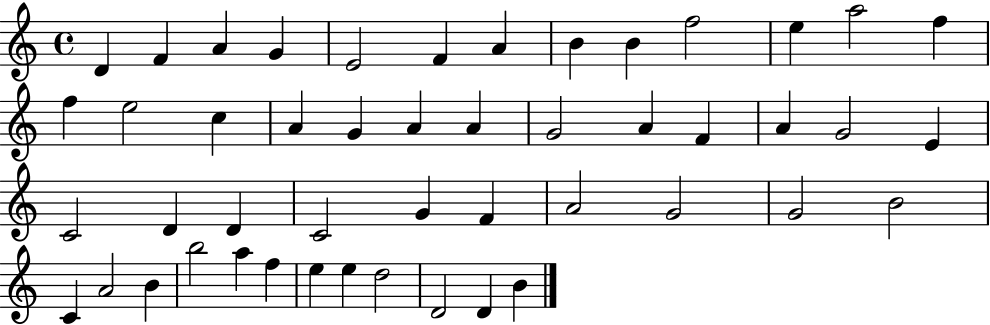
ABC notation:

X:1
T:
M:C
L:1/8
K:C
D2 F2 A2 G2 | E4 F2 A2 | B2 B2 f4 | e2 a4 f2 |
f2 e4 c2 | A2 G2 A2 A2 | G4 A2 F2 | A2 G4 E2 |
C4 D2 D2 | C4 G2 F2 | A4 G4 | G4 B4 |
C2 A4 B2 | b4 a2 f2 | e2 e2 d4 | D4 D2 B2 |]